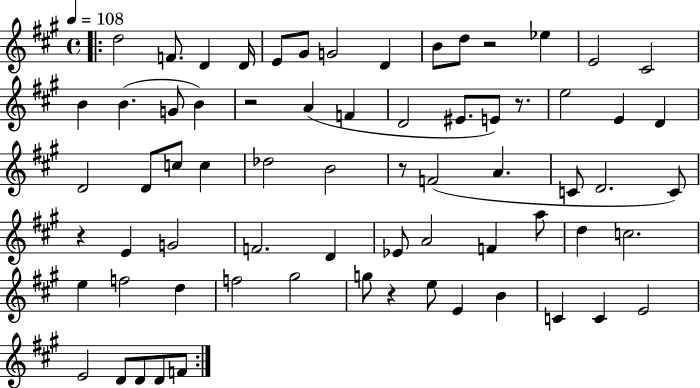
{
  \clef treble
  \time 4/4
  \defaultTimeSignature
  \key a \major
  \tempo 4 = 108
  \repeat volta 2 { \bar ".|:" d''2 f'8. d'4 d'16 | e'8 gis'8 g'2 d'4 | b'8 d''8 r2 ees''4 | e'2 cis'2 | \break b'4 b'4.( g'8 b'4) | r2 a'4( f'4 | d'2 eis'8. e'8) r8. | e''2 e'4 d'4 | \break d'2 d'8 c''8 c''4 | des''2 b'2 | r8 f'2( a'4. | c'8 d'2. c'8) | \break r4 e'4 g'2 | f'2. d'4 | ees'8 a'2 f'4 a''8 | d''4 c''2. | \break e''4 f''2 d''4 | f''2 gis''2 | g''8 r4 e''8 e'4 b'4 | c'4 c'4 e'2 | \break e'2 d'8 d'8 d'8 f'8 | }
}